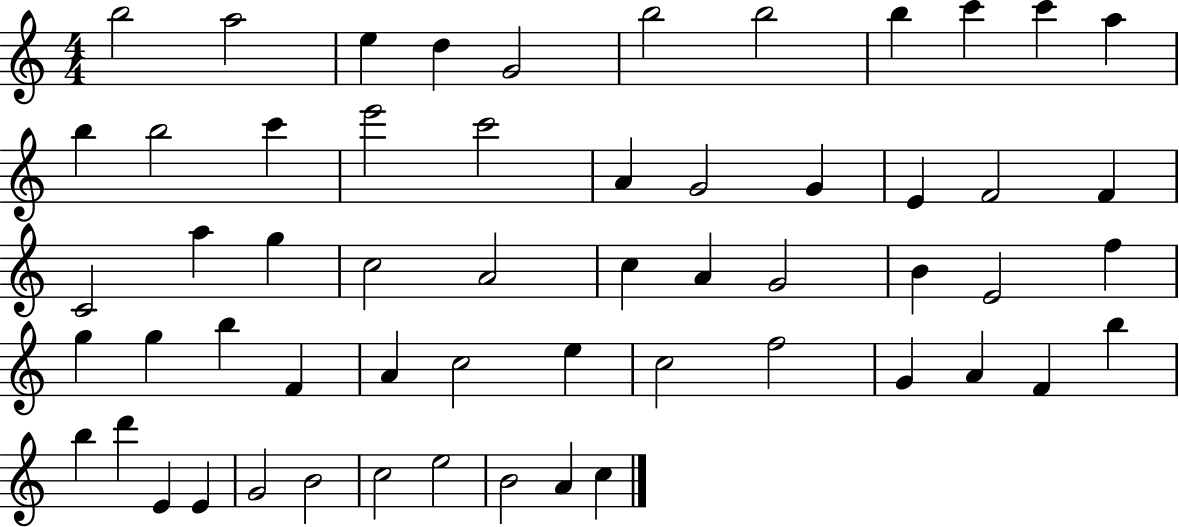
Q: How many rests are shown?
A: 0